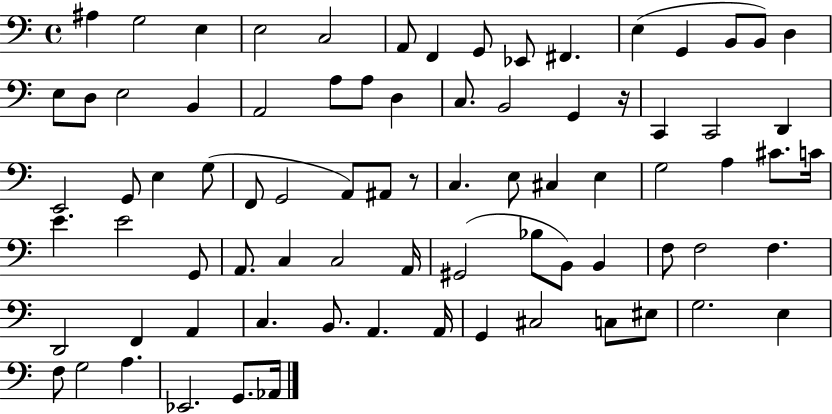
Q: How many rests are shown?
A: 2